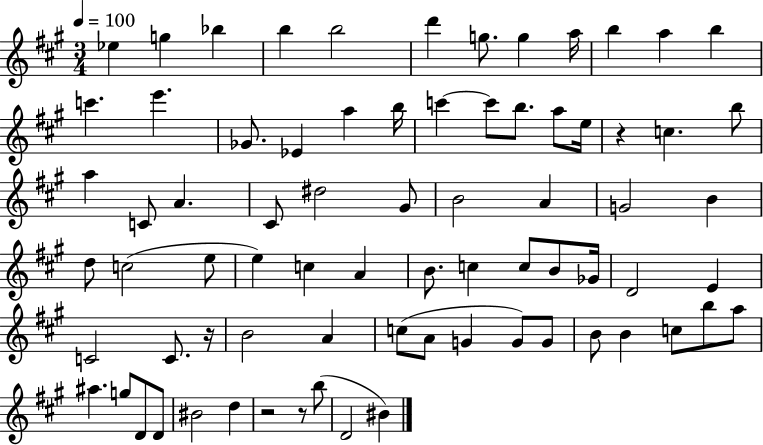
{
  \clef treble
  \numericTimeSignature
  \time 3/4
  \key a \major
  \tempo 4 = 100
  ees''4 g''4 bes''4 | b''4 b''2 | d'''4 g''8. g''4 a''16 | b''4 a''4 b''4 | \break c'''4. e'''4. | ges'8. ees'4 a''4 b''16 | c'''4~ c'''8 b''8. a''8 e''16 | r4 c''4. b''8 | \break a''4 c'8 a'4. | cis'8 dis''2 gis'8 | b'2 a'4 | g'2 b'4 | \break d''8 c''2( e''8 | e''4) c''4 a'4 | b'8. c''4 c''8 b'8 ges'16 | d'2 e'4 | \break c'2 c'8. r16 | b'2 a'4 | c''8( a'8 g'4 g'8) g'8 | b'8 b'4 c''8 b''8 a''8 | \break ais''4. g''8 d'8 d'8 | bis'2 d''4 | r2 r8 b''8( | d'2 bis'4) | \break \bar "|."
}